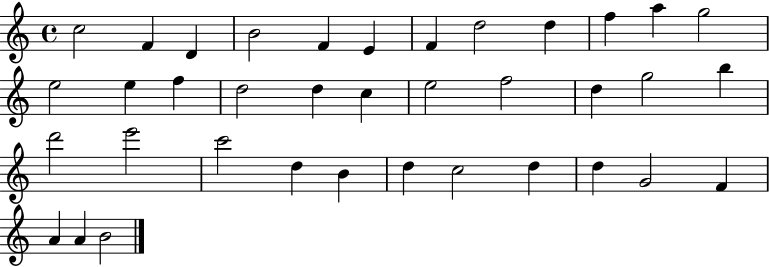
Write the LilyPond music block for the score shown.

{
  \clef treble
  \time 4/4
  \defaultTimeSignature
  \key c \major
  c''2 f'4 d'4 | b'2 f'4 e'4 | f'4 d''2 d''4 | f''4 a''4 g''2 | \break e''2 e''4 f''4 | d''2 d''4 c''4 | e''2 f''2 | d''4 g''2 b''4 | \break d'''2 e'''2 | c'''2 d''4 b'4 | d''4 c''2 d''4 | d''4 g'2 f'4 | \break a'4 a'4 b'2 | \bar "|."
}